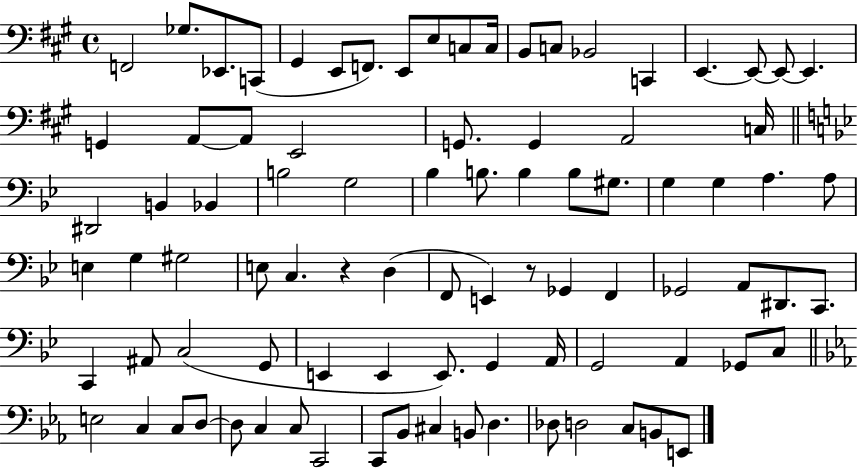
{
  \clef bass
  \time 4/4
  \defaultTimeSignature
  \key a \major
  f,2 ges8. ees,8. c,8( | gis,4 e,8 f,8.) e,8 e8 c8 c16 | b,8 c8 bes,2 c,4 | e,4.~ e,8~ e,8~ e,4. | \break g,4 a,8~ a,8 e,2 | g,8. g,4 a,2 c16 | \bar "||" \break \key bes \major dis,2 b,4 bes,4 | b2 g2 | bes4 b8. b4 b8 gis8. | g4 g4 a4. a8 | \break e4 g4 gis2 | e8 c4. r4 d4( | f,8 e,4) r8 ges,4 f,4 | ges,2 a,8 dis,8. c,8. | \break c,4 ais,8 c2( g,8 | e,4 e,4 e,8.) g,4 a,16 | g,2 a,4 ges,8 c8 | \bar "||" \break \key ees \major e2 c4 c8 d8~ | d8 c4 c8 c,2 | c,8 bes,8 cis4 b,8 d4. | des8 d2 c8 b,8 e,8 | \break \bar "|."
}